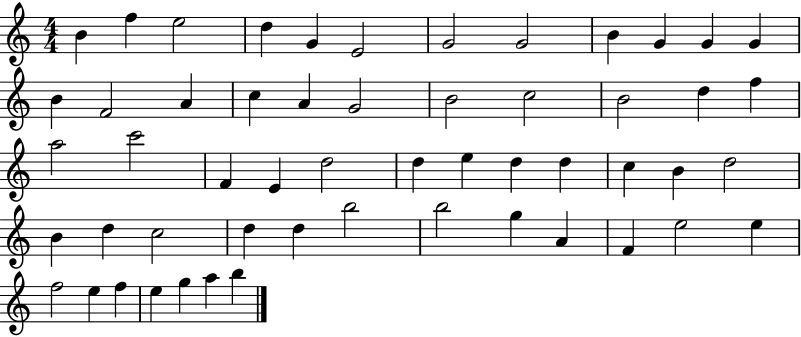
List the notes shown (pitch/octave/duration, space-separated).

B4/q F5/q E5/h D5/q G4/q E4/h G4/h G4/h B4/q G4/q G4/q G4/q B4/q F4/h A4/q C5/q A4/q G4/h B4/h C5/h B4/h D5/q F5/q A5/h C6/h F4/q E4/q D5/h D5/q E5/q D5/q D5/q C5/q B4/q D5/h B4/q D5/q C5/h D5/q D5/q B5/h B5/h G5/q A4/q F4/q E5/h E5/q F5/h E5/q F5/q E5/q G5/q A5/q B5/q